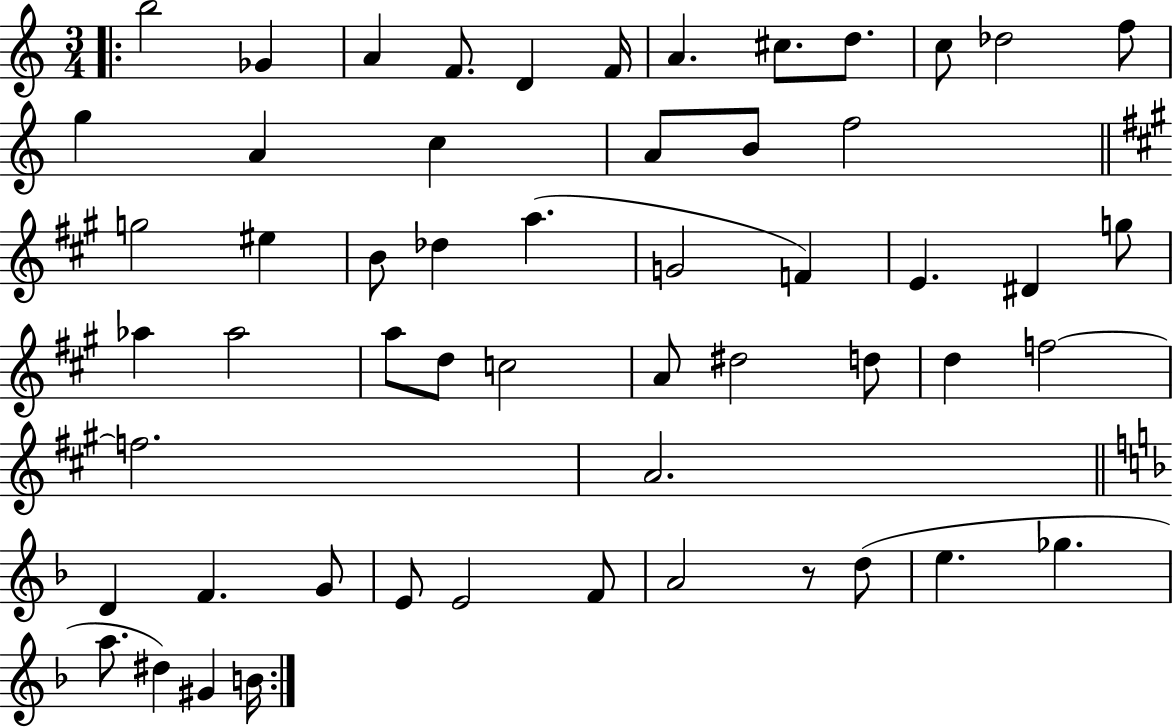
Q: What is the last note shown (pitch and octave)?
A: B4